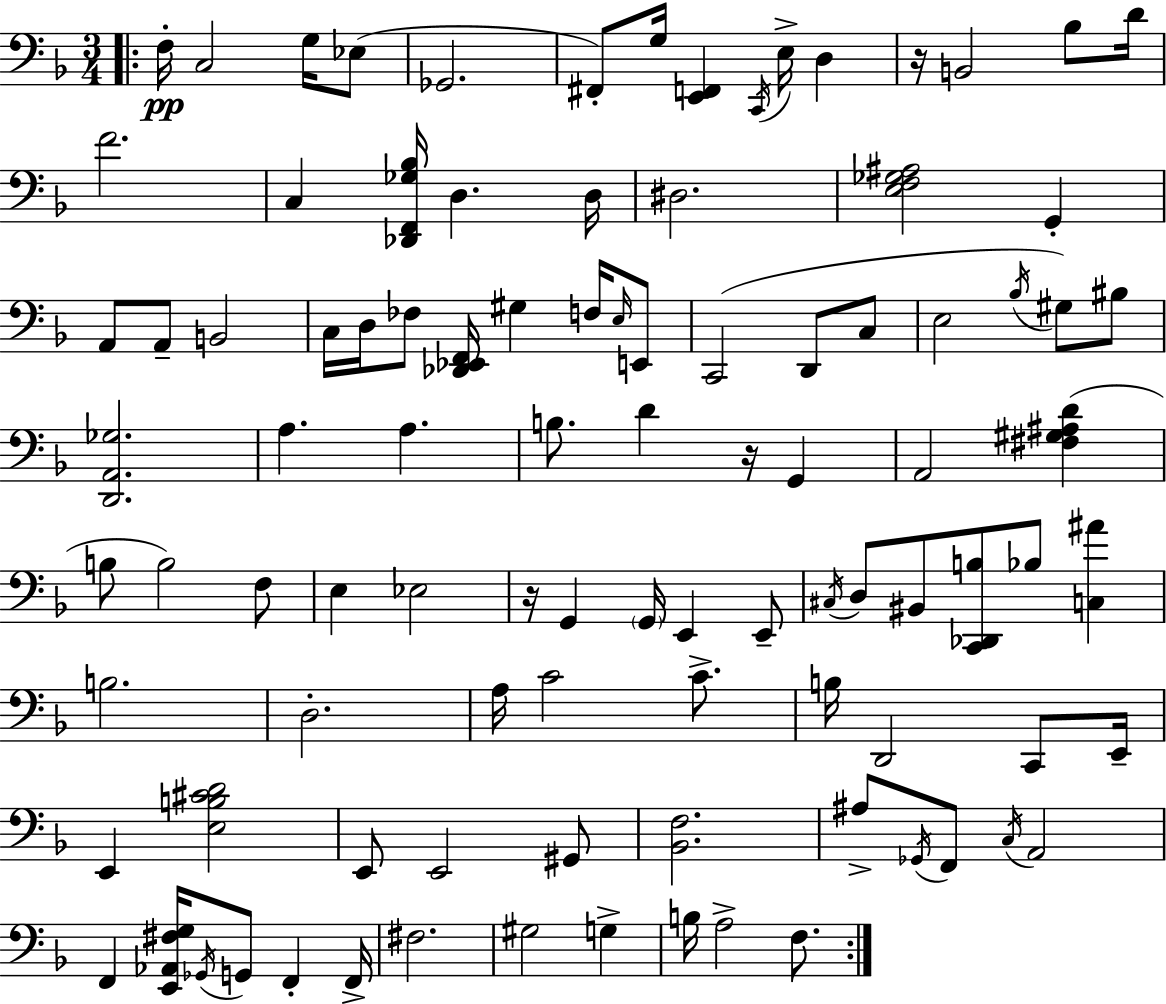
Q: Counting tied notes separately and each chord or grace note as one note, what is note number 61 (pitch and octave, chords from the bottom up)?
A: [C2,Db2,B3]